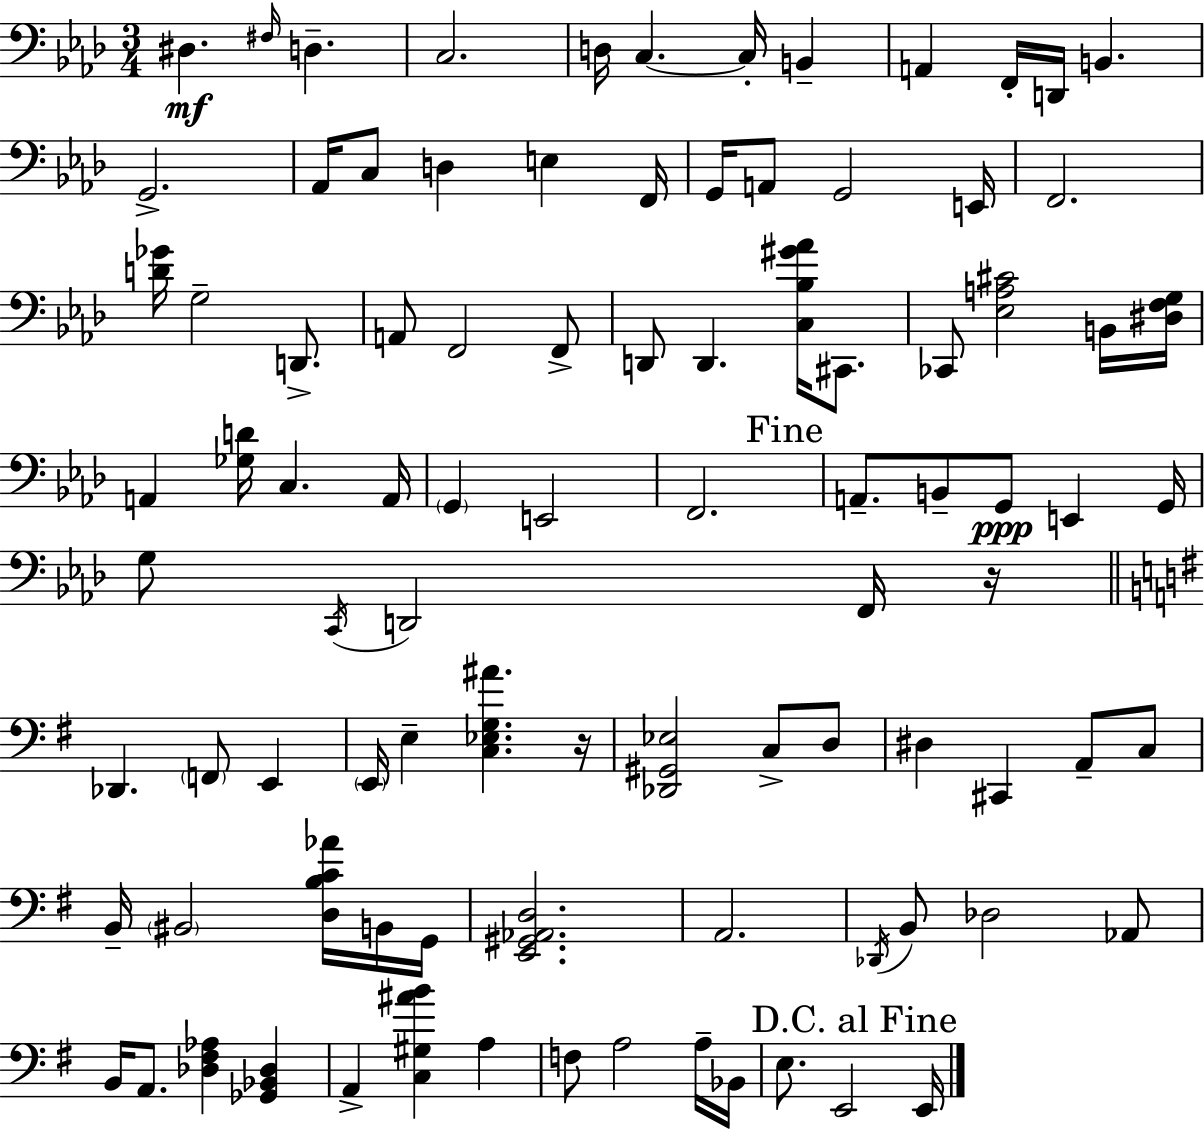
X:1
T:
M:3/4
L:1/8
K:Fm clef=bass
!mf!^D,3 {^F,/2} !tenuto!=D,3 | C,6 | =D,/2 C,3- .C,/2 !tenuto!=B,,2 | =A,,2 .F,,/2 =D,,/2 =B,,3 |
!accent!G,,6 | A,,/2 C, =D,2 =E,2 F,,/2 | G,,/2 =A,, G,,4 =E,,/2 | F,,6 |
[=D_G]/2 !tenuto!=G,4 !accent!=D,,3/2 | =A,, F,,4 !accent!F,, | =D,, =D,,3 [C,B,^GA]/2 ^C,,3/2 | _C,, [E,=A,^C]4 =B,,/2 [^D,F,G,]/2 |
=A,,2 [_G,=D]/2 C,3 =A,,/2 | G,,2 =E,,4 | F,,6 "^Fine"| !tenuto!=A,,3/2 !tenuto!=B,, !ppp!G,, =E,,2 G,,/2 |
G, {/C,,/2} =D,,4 F,,/2 z/2 ||
K:G clef=bass
_D,,3 =F,, E,,2 | E,,/2 !tenuto!E,2 [C,_E,G,^A]3 z/2 | [_D,,^G,,_E,]4 !accent!C, =D, | ^D,2 ^C,,2 !tenuto!A,, =C, |
!tenuto!B,,/2 ^B,,4 [D,=B,C_A]/2 =B,,/2 G,,/2 | [E,,^G,,_A,,D,]6 | A,,6 | {/_D,,/2} B,, _D,4 _A,, |
B,,/2 A,,3/2 [_D,F,_A,]2 [_G,,_B,,_D,]2 | !accent!A,,2 [C,^G,^AB]2 =A,2 | =F, A,4 !tenuto!A,/2 _B,,/2 | E,3/2 E,,4 E,,/2 "^D.C. al Fine"|]